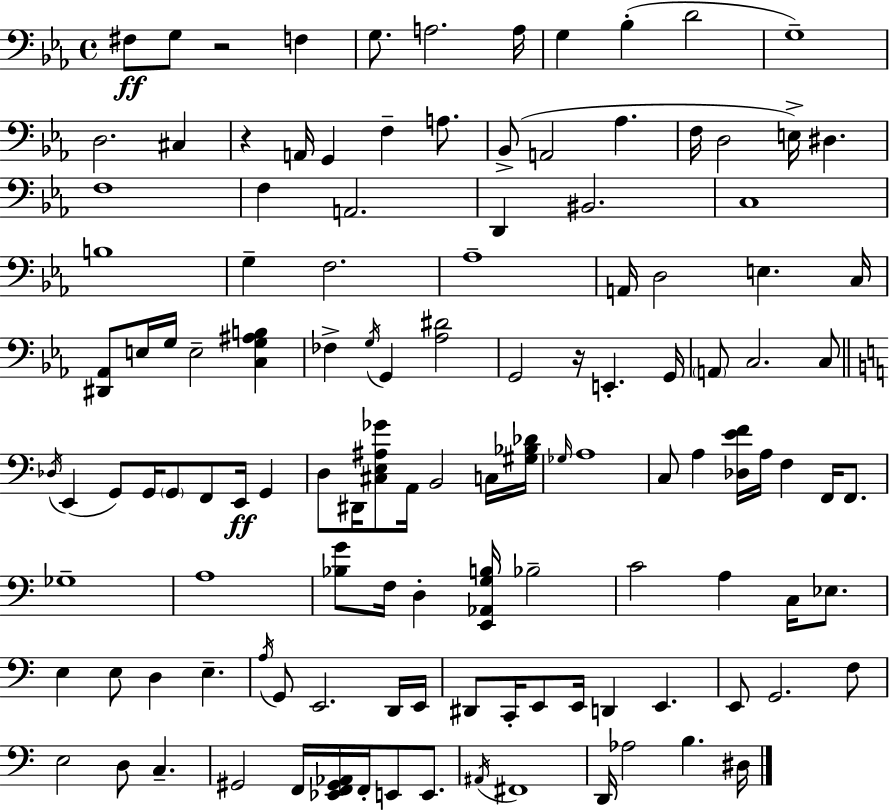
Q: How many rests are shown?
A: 3